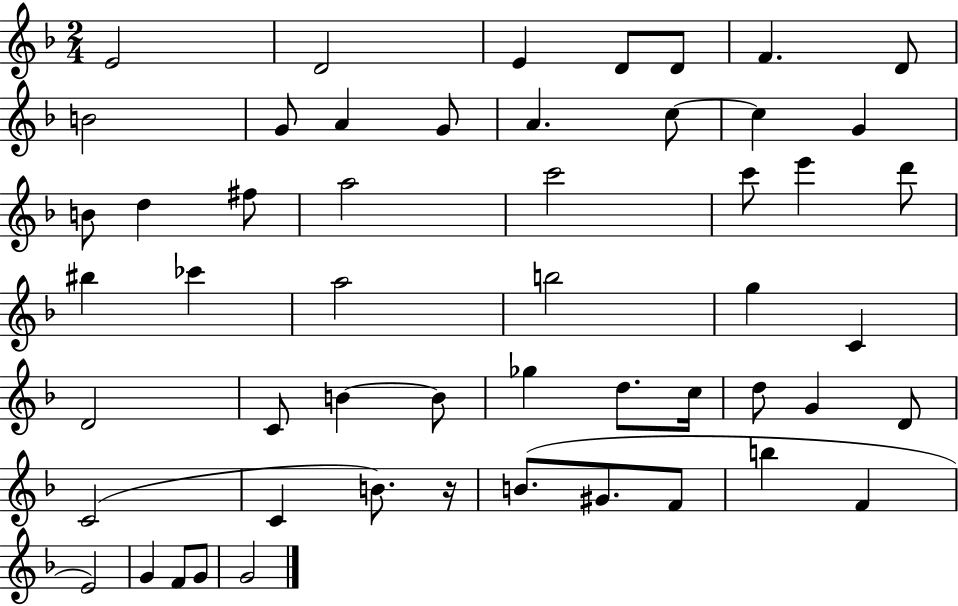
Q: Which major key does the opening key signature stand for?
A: F major